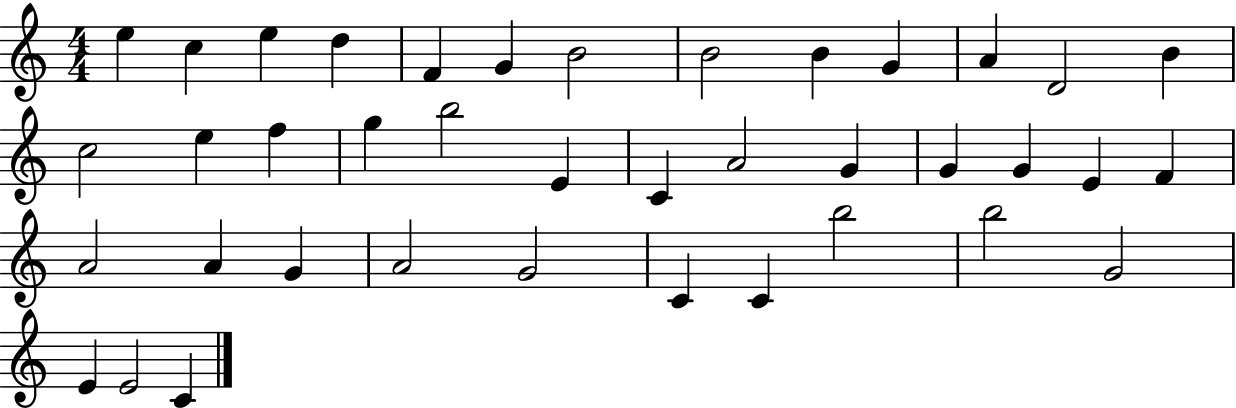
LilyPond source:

{
  \clef treble
  \numericTimeSignature
  \time 4/4
  \key c \major
  e''4 c''4 e''4 d''4 | f'4 g'4 b'2 | b'2 b'4 g'4 | a'4 d'2 b'4 | \break c''2 e''4 f''4 | g''4 b''2 e'4 | c'4 a'2 g'4 | g'4 g'4 e'4 f'4 | \break a'2 a'4 g'4 | a'2 g'2 | c'4 c'4 b''2 | b''2 g'2 | \break e'4 e'2 c'4 | \bar "|."
}